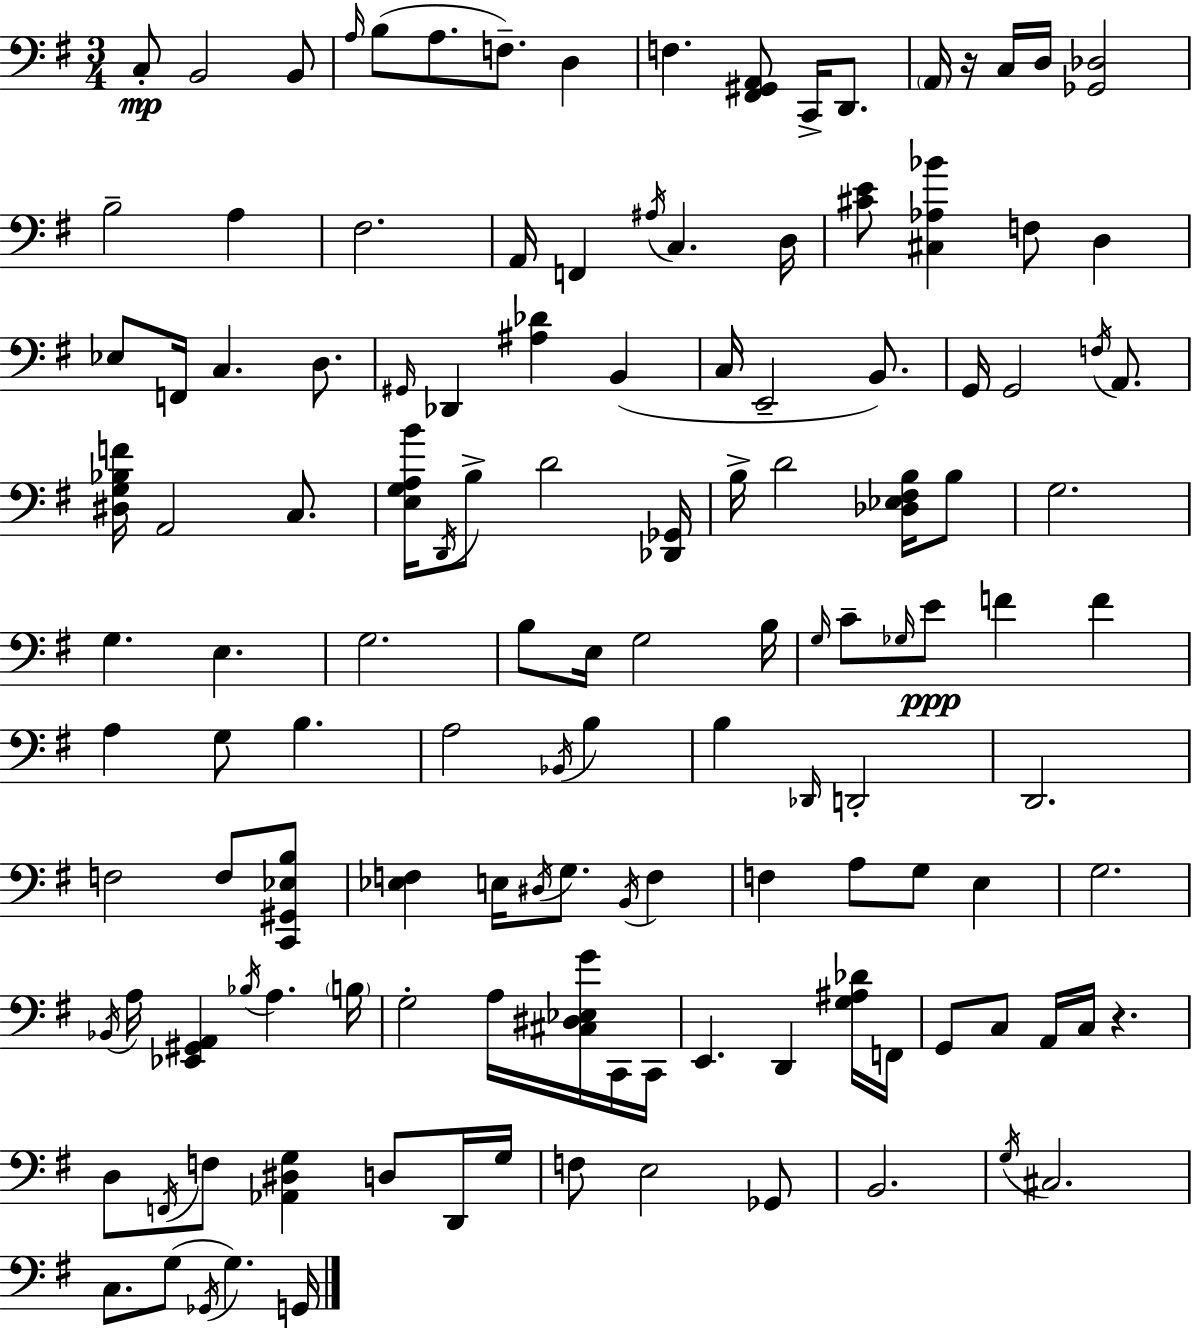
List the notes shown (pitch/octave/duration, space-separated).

C3/e B2/h B2/e {A3/s} B3/e A3/e. F3/e. D3/q F3/q. [F#2,G#2,A2]/e C2/s D2/e. A2/s R/s C3/s D3/s [Gb2,Db3]/h B3/h A3/q F#3/h. A2/s F2/q {A#3/s} C3/q. D3/s [C#4,E4]/e [C#3,Ab3,Bb4]/q F3/e D3/q Eb3/e F2/s C3/q. D3/e. {G#2/s} Db2/q [A#3,Db4]/q B2/q C3/s E2/h B2/e. G2/s G2/h {F3/s} A2/e. [D#3,G3,Bb3,F4]/s A2/h C3/e. [E3,G3,A3,B4]/s {D2/s} B3/e D4/h [Db2,Gb2]/s B3/s D4/h [Db3,Eb3,F#3,B3]/s B3/e G3/h. G3/q. E3/q. G3/h. B3/e E3/s G3/h B3/s {G3/s} C4/e {Gb3/s} E4/e F4/q F4/q A3/q G3/e B3/q. A3/h {Bb2/s} B3/q B3/q {Db2/s} D2/h D2/h. F3/h F3/e [C2,G#2,Eb3,B3]/e [Eb3,F3]/q E3/s {D#3/s} G3/e. {B2/s} F3/q F3/q A3/e G3/e E3/q G3/h. {Bb2/s} A3/s [Eb2,G#2,A2]/q {Bb3/s} A3/q. B3/s G3/h A3/s [C#3,D#3,Eb3,G4]/s C2/s C2/s E2/q. D2/q [G3,A#3,Db4]/s F2/s G2/e C3/e A2/s C3/s R/q. D3/e {F2/s} F3/e [Ab2,D#3,G3]/q D3/e D2/s G3/s F3/e E3/h Gb2/e B2/h. {G3/s} C#3/h. C3/e. G3/e {Gb2/s} G3/q. G2/s